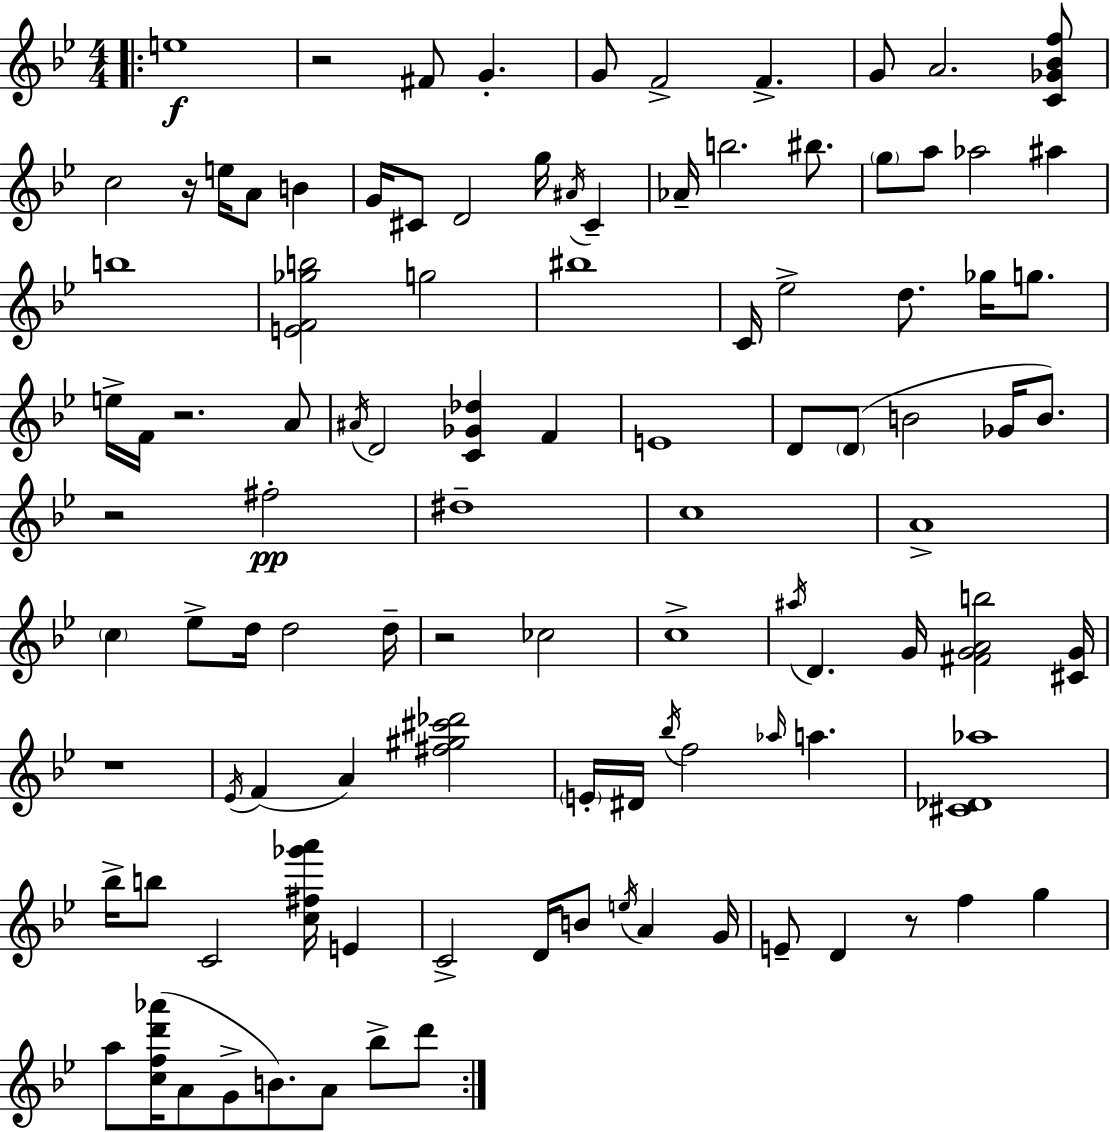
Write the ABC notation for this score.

X:1
T:
M:4/4
L:1/8
K:Bb
|: !f!=e8 | z4 ^F .G3 | G !accent!F4 !accent!F3 | G A6 [C_GBf] |
c4 z/2 =e/2 A =B2 | G/2 ^C D4 g/2 {/^A/2} !tenuto!^C2 | !tenuto!_A/2 =b6 ^b3/2 | g a _a4 ^a2 |
=b8 | [=EF_g=b]4 =g4 | ^b8 | C/2 !accent!e4 d3/2 _g/2 =g3/2 |
!accent!=e/2 F/2 z6 A | {/^A/2} D4 [C_G_d]2 F2 | =E8 | D (D =B4 _G/2 =B3/2) |
z4 !pp!.^f4 | !tenuto!^d8 | c8 | !accent!A8 |
c2 !accent!e d/2 d4 !tenuto!d/2 | z4 _c4 | !accent!c8 | {/^a/2} D3 G/2 [^FG=A=b]4 [^CG]/2 |
z8 | {/E/2} (F2 A2) [^f^g^c'_d']4 | .=E/2 ^D/2 {/b/2} f4 {_a/2} =a3 | [^C_D_a]8 |
!accent!b/2 =b C4 [c^f_g'a']/2 =E2 | !accent!C4 D/2 =B {/=e/2} A2 G/2 | !tenuto!=E D2 z f2 g2 | a ([cfd'_a']/2 =A !accent!G =B3/2) =A !accent!_b d' :|